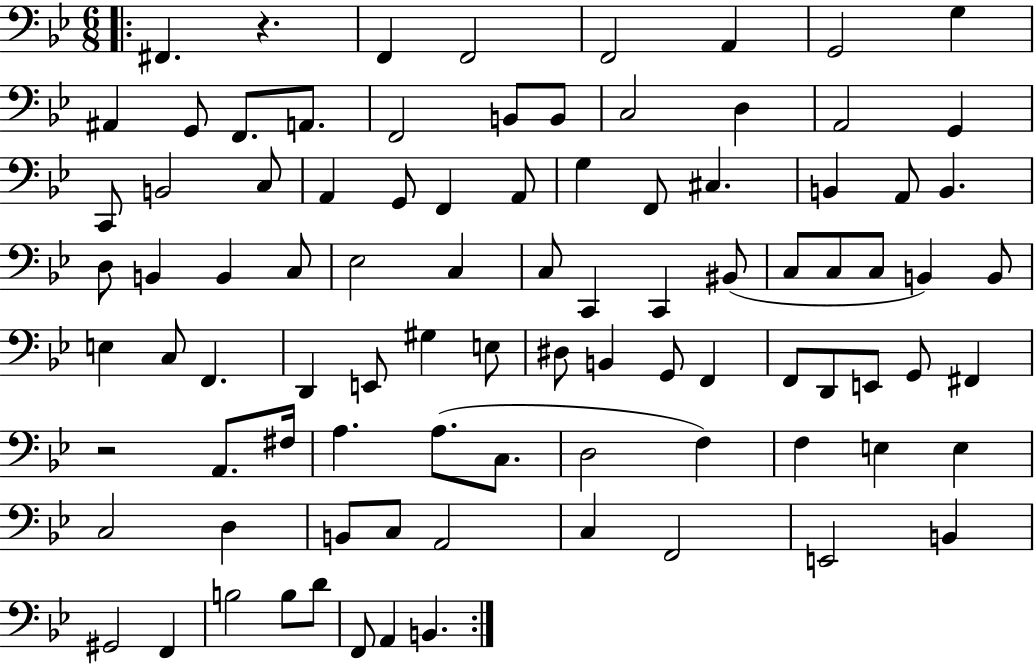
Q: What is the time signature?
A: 6/8